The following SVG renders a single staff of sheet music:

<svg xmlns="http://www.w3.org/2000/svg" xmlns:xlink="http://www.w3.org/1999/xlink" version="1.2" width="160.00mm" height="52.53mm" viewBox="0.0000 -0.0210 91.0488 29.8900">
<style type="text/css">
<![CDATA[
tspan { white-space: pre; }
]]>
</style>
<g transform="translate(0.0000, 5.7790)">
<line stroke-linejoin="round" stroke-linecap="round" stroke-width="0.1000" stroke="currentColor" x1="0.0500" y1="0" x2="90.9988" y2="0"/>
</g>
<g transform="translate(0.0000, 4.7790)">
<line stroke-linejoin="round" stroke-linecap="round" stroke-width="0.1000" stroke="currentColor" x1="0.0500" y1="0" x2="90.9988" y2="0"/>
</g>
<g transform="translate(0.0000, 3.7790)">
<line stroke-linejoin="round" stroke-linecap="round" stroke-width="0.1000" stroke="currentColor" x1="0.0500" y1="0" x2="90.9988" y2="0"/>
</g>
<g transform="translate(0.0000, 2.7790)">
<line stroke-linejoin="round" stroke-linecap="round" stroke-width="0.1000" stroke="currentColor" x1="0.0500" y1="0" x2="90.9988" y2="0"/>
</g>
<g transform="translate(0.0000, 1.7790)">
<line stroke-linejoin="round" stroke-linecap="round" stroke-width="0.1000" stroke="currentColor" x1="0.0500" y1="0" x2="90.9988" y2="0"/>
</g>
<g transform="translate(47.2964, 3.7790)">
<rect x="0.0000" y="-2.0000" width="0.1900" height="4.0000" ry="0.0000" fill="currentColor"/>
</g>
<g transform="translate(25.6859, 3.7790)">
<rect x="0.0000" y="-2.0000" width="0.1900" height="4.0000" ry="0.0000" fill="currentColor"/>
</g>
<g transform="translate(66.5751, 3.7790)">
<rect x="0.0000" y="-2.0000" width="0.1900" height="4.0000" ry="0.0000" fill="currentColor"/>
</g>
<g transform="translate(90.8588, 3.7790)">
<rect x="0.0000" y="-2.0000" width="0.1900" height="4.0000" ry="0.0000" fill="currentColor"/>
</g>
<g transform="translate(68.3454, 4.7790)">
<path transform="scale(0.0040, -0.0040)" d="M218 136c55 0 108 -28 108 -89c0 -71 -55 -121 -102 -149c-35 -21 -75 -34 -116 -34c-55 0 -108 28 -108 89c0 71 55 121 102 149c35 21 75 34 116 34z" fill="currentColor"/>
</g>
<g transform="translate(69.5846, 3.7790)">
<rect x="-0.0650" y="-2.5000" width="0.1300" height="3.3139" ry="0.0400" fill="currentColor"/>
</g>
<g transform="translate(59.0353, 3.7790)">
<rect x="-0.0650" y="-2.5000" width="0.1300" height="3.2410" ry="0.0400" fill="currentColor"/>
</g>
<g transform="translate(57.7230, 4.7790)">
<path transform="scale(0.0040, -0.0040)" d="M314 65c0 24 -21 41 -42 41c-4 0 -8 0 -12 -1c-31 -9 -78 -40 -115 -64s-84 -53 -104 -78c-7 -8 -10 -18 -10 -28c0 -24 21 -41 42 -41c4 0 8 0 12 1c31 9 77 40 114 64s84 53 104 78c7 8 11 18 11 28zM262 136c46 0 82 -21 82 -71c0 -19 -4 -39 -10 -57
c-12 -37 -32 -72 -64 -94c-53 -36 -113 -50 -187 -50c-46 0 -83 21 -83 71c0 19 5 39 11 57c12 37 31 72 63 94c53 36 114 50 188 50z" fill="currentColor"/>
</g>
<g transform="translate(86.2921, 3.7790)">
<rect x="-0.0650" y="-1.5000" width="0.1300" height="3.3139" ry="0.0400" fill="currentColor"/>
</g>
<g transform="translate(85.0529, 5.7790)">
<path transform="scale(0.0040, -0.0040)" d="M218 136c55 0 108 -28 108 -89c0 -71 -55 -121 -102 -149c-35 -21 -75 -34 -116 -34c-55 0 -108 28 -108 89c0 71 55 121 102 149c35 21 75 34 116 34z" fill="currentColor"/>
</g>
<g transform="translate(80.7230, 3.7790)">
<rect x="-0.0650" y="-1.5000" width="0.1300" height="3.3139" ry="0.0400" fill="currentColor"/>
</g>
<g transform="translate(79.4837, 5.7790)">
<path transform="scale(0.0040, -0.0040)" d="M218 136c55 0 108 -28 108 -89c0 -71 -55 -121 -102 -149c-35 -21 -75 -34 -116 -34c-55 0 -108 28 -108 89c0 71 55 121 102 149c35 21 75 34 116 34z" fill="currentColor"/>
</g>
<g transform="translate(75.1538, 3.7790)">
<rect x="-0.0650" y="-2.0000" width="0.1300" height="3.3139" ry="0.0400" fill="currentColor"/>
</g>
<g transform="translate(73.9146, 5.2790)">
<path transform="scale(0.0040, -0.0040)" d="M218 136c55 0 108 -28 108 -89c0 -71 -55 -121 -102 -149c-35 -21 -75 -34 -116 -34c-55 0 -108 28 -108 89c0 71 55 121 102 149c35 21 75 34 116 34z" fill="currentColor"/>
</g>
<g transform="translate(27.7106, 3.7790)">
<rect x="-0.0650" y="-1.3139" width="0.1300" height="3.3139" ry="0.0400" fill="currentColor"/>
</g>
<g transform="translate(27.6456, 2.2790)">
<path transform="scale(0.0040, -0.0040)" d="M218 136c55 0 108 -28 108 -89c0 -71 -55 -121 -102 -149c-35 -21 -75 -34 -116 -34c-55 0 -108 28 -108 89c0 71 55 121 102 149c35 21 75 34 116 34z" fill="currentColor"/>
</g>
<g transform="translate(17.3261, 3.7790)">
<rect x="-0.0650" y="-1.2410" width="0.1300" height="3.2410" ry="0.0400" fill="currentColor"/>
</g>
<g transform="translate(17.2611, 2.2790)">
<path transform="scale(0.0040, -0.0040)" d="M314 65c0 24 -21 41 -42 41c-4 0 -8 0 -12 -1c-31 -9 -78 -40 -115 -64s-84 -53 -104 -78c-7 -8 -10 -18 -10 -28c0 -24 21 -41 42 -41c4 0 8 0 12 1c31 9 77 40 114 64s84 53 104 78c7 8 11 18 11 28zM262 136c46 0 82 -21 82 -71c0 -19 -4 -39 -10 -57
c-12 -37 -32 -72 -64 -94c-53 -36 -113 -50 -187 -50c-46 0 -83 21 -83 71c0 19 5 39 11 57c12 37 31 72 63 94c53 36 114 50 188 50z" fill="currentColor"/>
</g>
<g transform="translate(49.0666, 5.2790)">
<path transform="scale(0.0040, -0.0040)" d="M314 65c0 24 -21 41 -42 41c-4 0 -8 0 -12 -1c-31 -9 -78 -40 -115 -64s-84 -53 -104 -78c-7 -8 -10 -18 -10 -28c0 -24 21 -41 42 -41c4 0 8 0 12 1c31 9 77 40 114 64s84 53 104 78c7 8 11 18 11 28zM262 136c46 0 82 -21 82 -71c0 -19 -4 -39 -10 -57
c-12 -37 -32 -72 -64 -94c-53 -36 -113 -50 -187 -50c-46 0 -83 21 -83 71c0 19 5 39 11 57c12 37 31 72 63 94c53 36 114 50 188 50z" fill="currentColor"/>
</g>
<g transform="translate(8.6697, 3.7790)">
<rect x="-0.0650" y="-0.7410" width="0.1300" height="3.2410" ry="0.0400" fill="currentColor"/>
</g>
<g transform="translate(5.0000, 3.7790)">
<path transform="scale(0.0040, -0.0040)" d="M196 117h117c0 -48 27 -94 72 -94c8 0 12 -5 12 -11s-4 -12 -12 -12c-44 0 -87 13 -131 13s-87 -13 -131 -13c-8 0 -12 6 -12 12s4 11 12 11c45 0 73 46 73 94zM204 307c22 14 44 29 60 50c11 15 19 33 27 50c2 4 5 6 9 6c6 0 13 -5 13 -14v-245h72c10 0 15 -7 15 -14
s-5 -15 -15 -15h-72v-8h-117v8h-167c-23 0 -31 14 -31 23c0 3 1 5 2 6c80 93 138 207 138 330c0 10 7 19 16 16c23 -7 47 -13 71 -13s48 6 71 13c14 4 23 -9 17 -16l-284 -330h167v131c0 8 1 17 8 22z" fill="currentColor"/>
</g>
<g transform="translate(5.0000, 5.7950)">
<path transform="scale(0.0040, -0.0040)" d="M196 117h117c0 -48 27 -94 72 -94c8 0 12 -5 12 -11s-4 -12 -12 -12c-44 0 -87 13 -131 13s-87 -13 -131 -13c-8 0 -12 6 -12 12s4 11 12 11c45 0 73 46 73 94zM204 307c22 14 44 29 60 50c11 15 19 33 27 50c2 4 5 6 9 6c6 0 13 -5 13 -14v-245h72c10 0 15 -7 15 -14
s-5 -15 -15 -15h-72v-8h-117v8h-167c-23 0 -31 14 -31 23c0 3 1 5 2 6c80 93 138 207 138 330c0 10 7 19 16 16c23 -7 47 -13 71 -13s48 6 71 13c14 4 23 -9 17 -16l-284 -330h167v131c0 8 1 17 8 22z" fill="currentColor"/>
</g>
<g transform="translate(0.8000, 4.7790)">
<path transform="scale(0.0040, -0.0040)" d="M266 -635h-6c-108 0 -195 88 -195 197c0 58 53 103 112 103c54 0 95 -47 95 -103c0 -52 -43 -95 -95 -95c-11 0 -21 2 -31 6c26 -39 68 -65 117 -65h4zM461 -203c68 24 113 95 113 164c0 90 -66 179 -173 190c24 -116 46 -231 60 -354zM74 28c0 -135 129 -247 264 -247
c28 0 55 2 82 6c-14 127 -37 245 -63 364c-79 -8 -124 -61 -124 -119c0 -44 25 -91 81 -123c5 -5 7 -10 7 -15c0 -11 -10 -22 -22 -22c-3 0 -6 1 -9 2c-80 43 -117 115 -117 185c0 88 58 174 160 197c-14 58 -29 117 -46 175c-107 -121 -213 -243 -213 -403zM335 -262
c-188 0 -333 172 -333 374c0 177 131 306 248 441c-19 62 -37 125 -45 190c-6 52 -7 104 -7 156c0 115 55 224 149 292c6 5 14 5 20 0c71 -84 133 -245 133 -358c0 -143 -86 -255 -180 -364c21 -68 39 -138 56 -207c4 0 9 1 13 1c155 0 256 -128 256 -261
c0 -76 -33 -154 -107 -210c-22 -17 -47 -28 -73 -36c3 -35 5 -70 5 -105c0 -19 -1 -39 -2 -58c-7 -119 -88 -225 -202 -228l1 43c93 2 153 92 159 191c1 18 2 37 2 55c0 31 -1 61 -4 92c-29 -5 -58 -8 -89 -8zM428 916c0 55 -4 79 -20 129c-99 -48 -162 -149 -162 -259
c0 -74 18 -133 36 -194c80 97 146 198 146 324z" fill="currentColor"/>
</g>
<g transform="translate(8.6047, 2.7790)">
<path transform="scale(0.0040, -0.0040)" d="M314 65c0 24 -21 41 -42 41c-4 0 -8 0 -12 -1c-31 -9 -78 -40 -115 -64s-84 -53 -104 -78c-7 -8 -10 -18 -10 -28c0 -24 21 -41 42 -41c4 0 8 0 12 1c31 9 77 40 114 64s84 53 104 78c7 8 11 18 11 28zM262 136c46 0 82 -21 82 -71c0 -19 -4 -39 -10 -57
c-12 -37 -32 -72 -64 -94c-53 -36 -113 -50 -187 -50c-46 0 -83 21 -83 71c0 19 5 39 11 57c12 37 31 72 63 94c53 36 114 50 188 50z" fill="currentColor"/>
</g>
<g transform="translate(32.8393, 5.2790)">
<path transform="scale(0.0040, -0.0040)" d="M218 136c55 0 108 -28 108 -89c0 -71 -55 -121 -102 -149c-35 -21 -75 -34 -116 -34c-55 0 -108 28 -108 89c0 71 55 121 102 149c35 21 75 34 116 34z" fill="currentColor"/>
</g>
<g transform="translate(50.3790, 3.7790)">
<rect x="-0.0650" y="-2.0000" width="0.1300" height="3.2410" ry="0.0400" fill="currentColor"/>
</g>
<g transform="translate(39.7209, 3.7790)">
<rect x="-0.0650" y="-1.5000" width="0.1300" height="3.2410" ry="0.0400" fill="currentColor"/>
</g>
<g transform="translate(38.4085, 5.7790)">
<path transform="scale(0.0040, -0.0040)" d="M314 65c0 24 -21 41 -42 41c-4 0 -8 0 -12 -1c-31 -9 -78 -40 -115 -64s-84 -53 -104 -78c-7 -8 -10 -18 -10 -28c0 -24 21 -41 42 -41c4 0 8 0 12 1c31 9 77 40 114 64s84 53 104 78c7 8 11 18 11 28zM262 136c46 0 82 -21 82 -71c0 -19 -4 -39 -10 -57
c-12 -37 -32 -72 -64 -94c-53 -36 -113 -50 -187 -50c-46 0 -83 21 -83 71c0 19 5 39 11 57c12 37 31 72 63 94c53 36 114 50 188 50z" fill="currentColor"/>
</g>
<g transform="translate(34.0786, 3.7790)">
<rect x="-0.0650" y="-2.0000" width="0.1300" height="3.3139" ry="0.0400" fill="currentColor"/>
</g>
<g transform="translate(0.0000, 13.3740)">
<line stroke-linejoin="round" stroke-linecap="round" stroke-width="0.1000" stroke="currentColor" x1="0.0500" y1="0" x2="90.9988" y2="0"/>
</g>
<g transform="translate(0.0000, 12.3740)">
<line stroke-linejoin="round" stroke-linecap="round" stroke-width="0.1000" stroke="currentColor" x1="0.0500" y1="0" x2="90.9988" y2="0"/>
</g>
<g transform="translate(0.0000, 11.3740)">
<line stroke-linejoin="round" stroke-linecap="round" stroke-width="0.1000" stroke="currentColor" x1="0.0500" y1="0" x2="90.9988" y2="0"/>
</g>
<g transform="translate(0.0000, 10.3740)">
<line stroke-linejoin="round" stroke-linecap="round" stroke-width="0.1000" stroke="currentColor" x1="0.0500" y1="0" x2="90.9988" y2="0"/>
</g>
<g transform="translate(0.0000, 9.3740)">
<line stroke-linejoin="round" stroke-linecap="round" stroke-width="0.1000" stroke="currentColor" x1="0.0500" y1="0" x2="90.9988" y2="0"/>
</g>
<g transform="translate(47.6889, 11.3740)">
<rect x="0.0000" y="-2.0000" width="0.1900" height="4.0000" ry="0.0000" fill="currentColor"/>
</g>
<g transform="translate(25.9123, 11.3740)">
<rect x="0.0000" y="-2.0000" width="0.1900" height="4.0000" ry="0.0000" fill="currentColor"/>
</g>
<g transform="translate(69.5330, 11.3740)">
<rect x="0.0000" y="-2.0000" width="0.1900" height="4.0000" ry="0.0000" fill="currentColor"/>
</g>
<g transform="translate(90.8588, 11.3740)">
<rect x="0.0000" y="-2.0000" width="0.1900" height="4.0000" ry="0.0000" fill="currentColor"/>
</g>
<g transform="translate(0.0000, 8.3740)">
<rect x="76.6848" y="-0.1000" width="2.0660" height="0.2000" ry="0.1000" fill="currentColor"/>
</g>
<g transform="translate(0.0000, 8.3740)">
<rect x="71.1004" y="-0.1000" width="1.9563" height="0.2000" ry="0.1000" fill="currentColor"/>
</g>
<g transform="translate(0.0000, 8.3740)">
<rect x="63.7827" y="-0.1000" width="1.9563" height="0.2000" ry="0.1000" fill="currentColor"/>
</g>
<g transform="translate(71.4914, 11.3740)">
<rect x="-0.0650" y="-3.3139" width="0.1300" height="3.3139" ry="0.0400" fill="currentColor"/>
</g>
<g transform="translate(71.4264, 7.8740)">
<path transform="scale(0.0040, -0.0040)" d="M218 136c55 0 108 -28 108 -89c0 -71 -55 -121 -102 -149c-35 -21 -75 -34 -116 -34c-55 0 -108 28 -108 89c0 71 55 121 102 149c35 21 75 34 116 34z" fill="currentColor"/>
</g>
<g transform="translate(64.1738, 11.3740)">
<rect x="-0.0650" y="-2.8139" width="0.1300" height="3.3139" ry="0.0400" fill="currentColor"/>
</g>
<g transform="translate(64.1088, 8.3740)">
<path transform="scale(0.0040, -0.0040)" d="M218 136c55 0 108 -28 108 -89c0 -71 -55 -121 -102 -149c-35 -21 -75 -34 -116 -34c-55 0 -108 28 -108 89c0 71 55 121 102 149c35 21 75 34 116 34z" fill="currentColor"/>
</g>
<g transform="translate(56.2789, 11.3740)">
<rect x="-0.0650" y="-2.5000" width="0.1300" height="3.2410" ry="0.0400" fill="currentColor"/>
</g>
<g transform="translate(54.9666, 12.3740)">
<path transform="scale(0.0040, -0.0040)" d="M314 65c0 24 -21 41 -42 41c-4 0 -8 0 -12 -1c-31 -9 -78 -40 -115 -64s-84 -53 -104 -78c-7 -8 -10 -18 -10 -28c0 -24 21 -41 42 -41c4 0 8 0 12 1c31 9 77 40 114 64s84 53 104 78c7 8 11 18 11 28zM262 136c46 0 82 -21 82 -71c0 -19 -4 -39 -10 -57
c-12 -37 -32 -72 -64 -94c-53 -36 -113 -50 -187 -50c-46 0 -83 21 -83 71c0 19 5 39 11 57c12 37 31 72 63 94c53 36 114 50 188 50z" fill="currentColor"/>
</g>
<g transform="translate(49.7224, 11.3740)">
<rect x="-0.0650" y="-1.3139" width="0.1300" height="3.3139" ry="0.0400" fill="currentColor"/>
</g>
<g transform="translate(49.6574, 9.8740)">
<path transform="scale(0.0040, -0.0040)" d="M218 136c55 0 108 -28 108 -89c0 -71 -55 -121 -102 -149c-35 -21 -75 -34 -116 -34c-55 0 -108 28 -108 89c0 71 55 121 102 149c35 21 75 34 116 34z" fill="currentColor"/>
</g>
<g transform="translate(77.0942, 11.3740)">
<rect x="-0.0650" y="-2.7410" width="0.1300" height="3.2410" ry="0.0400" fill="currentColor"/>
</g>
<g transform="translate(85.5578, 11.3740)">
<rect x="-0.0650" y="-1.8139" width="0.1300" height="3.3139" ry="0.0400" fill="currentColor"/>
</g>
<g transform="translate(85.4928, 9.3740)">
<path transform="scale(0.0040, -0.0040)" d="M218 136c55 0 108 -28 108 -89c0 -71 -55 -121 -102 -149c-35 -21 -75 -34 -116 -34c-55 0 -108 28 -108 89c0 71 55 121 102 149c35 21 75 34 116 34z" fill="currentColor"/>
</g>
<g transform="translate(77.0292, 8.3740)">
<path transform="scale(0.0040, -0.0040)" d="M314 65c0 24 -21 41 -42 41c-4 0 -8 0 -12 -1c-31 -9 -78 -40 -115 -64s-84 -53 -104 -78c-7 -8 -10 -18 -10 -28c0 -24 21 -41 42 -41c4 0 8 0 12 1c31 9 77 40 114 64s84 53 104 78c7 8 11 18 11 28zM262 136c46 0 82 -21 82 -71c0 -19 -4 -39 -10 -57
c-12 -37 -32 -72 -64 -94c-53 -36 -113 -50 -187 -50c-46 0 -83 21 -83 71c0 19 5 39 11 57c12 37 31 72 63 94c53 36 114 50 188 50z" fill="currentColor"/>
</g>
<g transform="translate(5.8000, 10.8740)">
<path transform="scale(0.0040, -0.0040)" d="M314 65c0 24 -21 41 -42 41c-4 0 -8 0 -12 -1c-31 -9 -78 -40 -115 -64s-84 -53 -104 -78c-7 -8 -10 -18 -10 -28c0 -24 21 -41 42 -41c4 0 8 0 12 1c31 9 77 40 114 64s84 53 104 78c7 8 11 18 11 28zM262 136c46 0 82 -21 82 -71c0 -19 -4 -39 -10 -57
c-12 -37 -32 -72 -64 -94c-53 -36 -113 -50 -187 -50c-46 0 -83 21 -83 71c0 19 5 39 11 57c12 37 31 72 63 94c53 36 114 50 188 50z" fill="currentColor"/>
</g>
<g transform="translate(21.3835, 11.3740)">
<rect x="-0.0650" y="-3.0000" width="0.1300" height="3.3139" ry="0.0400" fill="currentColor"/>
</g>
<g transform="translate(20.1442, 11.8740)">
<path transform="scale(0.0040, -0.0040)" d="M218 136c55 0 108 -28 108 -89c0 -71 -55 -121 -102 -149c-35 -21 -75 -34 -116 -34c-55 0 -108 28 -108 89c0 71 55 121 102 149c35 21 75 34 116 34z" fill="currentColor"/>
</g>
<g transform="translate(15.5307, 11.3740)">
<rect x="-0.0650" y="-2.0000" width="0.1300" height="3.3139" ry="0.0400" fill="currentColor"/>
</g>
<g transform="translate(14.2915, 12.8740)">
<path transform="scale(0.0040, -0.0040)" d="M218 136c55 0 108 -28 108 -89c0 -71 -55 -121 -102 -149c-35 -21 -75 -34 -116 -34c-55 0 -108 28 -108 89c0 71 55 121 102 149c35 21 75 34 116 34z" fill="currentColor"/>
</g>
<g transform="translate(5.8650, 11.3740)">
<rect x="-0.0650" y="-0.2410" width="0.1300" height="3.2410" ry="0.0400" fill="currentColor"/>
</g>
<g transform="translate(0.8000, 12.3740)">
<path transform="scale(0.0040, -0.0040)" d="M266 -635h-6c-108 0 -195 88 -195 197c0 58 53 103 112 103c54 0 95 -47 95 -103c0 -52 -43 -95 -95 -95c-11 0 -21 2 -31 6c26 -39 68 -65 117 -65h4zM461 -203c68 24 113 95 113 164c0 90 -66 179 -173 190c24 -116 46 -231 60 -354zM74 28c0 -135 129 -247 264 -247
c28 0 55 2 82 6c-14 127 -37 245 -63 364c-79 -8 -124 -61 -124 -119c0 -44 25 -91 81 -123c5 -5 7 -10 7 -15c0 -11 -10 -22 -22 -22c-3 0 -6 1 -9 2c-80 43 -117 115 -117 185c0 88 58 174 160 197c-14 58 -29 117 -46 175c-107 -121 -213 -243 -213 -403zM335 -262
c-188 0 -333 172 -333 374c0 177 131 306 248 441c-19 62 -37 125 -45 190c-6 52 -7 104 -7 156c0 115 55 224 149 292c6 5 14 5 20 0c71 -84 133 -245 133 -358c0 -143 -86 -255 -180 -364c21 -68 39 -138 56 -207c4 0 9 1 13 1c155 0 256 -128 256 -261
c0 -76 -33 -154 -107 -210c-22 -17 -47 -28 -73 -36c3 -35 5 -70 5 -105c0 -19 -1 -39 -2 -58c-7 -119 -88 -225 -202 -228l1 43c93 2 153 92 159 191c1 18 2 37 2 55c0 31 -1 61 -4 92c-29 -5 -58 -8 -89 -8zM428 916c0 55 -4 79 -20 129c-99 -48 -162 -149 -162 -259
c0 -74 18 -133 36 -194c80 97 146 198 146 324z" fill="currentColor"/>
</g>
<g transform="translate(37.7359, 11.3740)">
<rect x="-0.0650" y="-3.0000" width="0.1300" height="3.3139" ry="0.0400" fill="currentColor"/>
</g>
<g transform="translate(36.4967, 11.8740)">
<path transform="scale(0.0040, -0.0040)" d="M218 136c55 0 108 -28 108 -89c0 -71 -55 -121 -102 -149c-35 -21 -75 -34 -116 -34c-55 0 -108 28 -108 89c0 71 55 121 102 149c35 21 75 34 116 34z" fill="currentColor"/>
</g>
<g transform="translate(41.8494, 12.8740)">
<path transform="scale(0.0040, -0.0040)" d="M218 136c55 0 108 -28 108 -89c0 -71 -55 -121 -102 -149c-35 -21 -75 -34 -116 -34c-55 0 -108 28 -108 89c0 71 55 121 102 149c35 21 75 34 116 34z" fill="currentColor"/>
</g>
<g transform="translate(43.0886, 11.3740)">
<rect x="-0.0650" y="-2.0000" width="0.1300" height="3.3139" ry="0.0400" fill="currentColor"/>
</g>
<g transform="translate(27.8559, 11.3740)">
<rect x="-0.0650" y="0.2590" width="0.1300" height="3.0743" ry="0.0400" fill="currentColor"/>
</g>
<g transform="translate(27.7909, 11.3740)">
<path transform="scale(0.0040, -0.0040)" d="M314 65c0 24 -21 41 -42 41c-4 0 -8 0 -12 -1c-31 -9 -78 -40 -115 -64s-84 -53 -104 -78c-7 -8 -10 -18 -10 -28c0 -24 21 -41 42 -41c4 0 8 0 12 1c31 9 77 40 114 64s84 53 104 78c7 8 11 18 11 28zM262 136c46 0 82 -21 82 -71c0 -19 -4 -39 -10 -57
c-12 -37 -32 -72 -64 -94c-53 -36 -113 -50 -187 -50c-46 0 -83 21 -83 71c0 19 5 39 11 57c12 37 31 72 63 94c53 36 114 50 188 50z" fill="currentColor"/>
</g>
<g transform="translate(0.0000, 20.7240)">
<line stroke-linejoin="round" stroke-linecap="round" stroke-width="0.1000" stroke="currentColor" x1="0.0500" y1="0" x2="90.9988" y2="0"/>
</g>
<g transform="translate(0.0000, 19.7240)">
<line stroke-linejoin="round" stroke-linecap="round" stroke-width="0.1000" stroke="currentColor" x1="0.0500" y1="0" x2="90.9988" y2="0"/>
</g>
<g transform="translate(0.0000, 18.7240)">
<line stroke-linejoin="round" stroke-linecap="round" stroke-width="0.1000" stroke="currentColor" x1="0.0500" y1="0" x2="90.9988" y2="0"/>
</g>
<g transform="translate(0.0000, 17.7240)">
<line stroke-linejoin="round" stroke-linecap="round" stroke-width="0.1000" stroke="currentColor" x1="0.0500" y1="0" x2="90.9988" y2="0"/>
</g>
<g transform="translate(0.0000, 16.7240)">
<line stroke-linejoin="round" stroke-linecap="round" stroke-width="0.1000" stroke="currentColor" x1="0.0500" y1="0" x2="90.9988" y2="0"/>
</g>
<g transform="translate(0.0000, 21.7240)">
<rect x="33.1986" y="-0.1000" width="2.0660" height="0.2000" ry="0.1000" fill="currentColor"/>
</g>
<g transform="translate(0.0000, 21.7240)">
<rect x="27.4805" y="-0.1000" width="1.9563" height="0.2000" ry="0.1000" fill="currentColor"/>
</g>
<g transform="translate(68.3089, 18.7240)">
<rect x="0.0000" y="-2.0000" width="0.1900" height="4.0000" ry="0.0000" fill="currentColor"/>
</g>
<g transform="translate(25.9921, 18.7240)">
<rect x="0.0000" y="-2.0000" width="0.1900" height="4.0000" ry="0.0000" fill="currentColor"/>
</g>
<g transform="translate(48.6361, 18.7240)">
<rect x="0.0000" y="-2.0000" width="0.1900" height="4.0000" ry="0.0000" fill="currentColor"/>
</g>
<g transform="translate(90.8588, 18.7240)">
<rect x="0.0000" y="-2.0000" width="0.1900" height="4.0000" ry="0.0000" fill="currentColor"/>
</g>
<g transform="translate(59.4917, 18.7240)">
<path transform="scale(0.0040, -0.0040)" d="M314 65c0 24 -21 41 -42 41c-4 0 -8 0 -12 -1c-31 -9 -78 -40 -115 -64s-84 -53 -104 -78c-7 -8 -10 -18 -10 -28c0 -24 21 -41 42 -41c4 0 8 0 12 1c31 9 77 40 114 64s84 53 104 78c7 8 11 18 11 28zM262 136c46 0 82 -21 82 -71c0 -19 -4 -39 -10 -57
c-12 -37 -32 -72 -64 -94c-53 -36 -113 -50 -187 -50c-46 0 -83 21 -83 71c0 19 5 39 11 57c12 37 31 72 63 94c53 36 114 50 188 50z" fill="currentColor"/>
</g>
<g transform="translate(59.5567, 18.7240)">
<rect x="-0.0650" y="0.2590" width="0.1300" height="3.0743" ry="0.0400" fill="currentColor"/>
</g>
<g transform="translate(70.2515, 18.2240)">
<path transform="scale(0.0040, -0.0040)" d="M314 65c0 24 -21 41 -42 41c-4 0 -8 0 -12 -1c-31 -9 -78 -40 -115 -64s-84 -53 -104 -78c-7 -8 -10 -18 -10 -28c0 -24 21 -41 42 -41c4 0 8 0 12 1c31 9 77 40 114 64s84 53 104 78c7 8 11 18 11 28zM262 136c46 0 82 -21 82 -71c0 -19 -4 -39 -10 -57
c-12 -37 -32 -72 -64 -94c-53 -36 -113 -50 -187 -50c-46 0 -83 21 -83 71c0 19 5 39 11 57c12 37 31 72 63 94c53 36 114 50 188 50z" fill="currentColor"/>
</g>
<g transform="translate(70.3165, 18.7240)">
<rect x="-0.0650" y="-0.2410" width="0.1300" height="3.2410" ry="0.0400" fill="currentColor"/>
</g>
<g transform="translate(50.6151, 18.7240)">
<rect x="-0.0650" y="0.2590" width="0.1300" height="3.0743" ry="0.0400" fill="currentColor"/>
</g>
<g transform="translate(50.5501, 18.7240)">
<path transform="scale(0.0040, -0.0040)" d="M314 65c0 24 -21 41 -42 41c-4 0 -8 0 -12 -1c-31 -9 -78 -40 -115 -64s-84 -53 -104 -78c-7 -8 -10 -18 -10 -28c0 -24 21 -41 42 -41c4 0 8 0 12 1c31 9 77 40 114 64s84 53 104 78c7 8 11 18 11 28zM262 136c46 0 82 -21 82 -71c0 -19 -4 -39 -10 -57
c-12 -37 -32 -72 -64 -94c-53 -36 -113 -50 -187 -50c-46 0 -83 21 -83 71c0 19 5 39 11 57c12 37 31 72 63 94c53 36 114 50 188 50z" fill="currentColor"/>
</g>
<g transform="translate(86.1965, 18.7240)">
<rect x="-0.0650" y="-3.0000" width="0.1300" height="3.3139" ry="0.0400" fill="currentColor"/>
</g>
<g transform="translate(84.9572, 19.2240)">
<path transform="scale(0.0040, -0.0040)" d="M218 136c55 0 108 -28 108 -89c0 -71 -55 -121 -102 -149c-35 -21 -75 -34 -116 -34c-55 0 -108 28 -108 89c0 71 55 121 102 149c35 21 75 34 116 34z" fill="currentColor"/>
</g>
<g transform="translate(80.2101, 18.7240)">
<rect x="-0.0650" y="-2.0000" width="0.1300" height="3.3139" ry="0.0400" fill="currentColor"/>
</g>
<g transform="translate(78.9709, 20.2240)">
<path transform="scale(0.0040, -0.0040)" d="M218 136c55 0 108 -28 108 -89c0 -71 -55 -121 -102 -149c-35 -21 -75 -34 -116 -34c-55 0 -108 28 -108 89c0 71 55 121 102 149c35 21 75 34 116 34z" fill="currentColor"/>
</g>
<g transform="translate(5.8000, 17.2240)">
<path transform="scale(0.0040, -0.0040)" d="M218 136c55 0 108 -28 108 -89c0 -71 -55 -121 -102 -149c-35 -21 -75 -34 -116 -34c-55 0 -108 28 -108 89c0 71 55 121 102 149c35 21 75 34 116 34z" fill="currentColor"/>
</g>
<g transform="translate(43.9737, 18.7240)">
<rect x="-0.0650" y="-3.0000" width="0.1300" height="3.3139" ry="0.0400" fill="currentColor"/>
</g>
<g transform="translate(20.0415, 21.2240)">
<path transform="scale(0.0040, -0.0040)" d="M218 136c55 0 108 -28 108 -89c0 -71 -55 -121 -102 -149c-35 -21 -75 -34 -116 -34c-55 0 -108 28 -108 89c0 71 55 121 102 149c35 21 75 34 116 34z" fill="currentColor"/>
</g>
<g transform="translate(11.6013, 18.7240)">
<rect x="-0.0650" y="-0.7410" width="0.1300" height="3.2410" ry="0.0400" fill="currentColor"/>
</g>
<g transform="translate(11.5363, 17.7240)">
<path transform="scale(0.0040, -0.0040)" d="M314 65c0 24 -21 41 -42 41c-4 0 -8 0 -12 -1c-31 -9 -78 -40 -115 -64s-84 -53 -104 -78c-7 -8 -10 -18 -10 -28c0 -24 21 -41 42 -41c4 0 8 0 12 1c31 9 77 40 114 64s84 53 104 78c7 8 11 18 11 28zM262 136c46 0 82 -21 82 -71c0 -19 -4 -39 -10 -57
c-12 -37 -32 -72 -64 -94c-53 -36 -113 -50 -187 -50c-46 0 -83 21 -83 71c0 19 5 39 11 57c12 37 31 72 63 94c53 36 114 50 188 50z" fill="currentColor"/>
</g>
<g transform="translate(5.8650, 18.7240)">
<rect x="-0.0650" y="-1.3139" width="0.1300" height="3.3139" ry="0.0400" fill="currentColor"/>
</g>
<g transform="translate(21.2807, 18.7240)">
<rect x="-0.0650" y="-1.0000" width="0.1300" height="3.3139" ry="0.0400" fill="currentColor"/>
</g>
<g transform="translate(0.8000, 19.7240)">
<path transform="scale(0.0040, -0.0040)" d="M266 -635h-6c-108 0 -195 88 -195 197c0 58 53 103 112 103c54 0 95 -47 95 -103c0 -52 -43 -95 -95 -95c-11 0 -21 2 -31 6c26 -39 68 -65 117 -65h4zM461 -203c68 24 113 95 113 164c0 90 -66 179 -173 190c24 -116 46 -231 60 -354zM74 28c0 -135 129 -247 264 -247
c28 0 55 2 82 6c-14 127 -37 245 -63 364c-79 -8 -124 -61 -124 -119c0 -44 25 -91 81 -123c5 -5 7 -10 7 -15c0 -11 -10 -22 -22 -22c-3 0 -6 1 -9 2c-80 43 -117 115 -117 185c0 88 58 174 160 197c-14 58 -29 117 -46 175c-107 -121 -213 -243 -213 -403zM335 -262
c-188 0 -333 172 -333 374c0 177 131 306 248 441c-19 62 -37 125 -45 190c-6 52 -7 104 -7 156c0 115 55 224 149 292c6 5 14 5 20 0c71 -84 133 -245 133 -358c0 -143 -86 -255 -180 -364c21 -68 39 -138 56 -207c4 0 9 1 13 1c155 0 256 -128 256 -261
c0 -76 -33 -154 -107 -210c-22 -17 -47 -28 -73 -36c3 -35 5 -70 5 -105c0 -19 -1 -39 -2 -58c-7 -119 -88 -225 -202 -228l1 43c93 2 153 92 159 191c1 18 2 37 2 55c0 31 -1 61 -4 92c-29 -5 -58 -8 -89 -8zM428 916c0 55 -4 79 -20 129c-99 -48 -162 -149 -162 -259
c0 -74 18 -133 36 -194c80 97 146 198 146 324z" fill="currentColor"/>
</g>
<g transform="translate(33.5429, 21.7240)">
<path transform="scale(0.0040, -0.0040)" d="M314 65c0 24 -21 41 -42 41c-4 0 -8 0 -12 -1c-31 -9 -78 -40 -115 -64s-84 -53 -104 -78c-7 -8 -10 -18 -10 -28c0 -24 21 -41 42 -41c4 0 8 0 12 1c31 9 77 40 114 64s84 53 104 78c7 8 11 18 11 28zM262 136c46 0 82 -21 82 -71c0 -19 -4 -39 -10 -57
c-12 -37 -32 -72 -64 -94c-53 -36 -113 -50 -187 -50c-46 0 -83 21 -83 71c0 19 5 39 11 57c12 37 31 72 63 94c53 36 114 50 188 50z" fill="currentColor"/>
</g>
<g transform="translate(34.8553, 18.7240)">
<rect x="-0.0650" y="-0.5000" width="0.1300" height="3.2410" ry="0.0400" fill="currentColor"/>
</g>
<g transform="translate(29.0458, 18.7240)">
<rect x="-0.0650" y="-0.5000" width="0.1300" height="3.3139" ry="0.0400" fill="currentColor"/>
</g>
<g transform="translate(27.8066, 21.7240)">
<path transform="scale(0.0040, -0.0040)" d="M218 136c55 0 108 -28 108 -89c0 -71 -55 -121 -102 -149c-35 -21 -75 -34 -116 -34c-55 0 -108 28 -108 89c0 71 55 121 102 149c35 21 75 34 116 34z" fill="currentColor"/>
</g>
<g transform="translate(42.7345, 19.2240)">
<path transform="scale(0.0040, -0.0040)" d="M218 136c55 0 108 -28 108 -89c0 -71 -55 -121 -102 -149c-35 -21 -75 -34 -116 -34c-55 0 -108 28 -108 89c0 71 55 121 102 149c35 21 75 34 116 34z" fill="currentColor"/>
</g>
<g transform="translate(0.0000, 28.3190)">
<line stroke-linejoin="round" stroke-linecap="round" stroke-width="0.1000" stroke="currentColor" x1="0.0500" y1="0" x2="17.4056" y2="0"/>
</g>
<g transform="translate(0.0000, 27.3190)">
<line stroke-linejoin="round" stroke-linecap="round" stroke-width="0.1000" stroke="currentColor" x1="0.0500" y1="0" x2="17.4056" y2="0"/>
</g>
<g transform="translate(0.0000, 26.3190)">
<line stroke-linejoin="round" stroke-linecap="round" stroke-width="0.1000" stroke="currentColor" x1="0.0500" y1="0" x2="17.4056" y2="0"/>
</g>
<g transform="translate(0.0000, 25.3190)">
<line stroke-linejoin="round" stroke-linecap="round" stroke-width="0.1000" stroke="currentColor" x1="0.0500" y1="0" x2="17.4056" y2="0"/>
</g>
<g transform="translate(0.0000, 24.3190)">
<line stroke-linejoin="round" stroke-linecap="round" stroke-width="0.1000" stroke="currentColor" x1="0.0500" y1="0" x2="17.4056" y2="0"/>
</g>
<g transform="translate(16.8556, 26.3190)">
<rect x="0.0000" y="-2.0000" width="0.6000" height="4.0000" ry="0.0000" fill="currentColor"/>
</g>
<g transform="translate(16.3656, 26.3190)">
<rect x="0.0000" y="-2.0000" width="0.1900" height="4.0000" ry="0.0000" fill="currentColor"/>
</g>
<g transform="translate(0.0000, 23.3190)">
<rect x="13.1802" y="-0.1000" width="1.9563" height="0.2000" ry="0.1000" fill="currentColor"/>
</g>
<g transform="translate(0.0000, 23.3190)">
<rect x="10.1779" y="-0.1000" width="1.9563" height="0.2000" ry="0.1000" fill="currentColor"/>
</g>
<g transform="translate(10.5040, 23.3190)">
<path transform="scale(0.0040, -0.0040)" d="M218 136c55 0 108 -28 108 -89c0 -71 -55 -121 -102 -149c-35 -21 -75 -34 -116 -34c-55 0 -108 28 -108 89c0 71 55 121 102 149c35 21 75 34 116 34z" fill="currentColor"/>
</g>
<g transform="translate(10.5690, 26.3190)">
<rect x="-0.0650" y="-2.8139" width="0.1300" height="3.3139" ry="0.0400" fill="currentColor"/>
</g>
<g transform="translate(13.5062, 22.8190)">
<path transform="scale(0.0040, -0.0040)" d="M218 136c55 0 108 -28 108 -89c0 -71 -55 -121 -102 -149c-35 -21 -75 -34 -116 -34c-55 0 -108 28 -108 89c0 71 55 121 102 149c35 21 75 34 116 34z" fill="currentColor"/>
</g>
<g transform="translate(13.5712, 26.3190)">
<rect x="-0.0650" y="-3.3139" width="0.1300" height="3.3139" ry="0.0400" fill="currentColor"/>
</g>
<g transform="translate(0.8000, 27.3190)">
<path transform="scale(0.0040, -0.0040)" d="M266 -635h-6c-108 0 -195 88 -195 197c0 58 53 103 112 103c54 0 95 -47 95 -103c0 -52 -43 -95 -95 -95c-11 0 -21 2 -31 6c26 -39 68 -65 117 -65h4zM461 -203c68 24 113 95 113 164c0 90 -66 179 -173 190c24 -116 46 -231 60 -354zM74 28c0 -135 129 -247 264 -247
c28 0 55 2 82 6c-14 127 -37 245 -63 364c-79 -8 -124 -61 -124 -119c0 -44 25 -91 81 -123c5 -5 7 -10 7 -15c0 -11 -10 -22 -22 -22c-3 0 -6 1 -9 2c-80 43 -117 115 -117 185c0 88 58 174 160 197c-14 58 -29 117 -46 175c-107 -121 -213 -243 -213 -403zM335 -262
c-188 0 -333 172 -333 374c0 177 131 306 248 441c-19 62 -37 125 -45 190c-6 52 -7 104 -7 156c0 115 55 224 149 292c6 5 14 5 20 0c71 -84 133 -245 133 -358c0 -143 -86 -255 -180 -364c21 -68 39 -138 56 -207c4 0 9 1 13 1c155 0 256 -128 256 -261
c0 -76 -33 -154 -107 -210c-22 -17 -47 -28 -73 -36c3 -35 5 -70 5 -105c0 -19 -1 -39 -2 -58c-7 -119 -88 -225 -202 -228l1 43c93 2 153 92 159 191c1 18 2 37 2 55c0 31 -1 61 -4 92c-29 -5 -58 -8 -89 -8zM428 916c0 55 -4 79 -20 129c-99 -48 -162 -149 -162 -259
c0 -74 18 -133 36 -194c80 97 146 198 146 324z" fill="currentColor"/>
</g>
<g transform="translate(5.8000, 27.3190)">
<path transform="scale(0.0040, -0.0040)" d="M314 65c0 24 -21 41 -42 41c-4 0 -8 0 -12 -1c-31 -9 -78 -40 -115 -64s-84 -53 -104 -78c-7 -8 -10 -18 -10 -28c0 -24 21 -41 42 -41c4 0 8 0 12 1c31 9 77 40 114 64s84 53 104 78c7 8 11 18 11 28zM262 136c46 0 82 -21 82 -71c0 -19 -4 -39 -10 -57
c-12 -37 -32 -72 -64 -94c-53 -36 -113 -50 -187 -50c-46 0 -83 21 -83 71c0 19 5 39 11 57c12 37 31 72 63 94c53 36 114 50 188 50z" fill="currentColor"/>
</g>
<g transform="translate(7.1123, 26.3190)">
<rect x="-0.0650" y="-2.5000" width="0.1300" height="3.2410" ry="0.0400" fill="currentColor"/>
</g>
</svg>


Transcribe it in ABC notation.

X:1
T:
M:4/4
L:1/8
K:C
d4 e4 | e2 F2 E4 | F4 G4 | G2 F2 E2 E2 |
c4 F2 A2 | B4 A2 F2 | e2 G4 a2 | b2 a4 f2 |
e2 d4 D2 | C2 C4 A2 | B4 B4 | c4 F2 A2 |
G4 a2 b2 |]